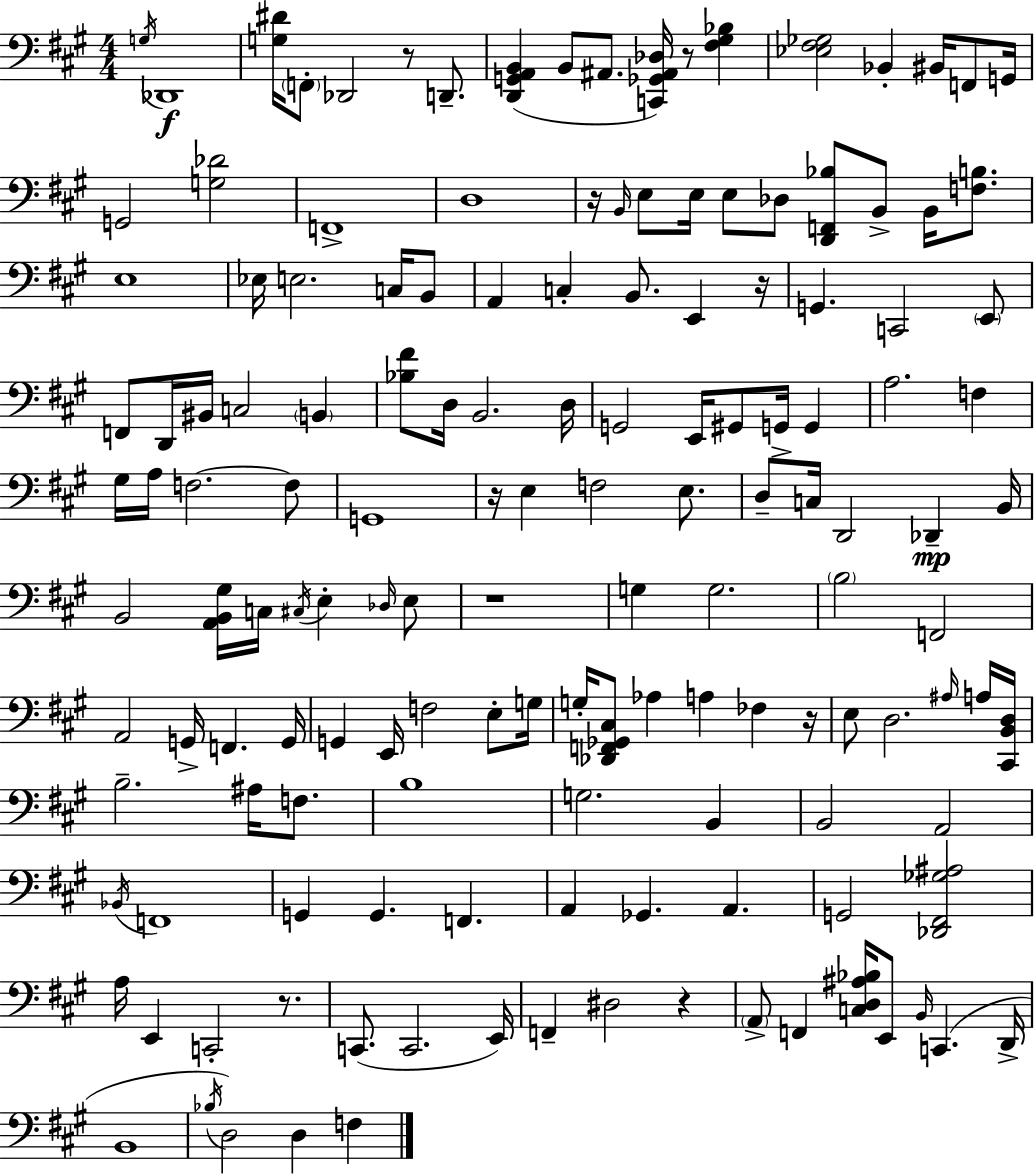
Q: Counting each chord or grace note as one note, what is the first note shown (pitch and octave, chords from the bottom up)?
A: G3